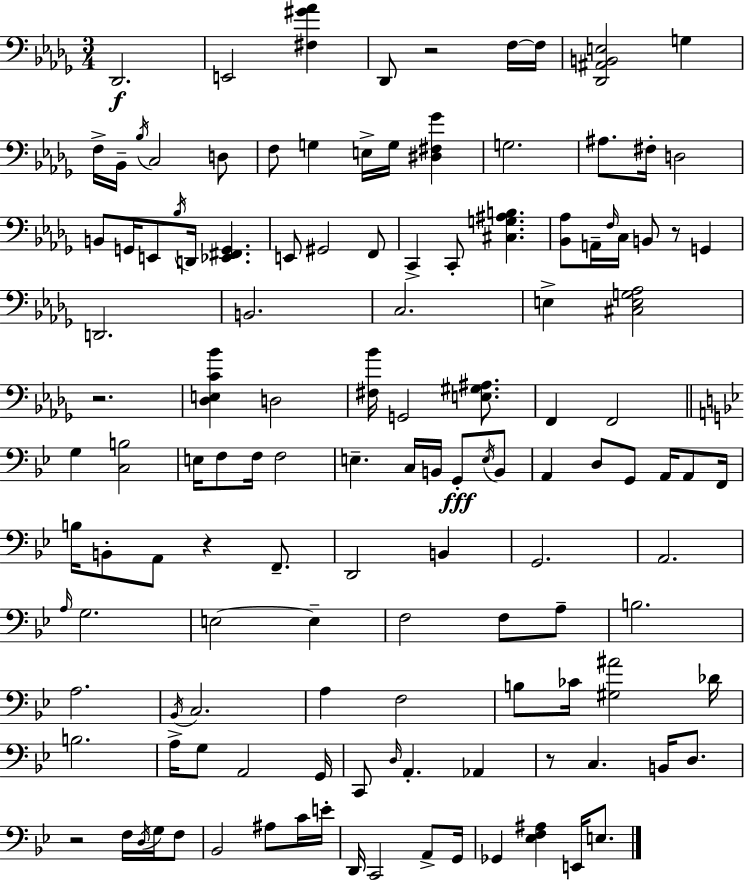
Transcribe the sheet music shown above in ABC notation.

X:1
T:
M:3/4
L:1/8
K:Bbm clef=bass
!f!D,,6 | =E,,4 [^F,^GA]2 | D,, z4 F,/2- F,/2 | [D,,^A,,=B,,=E,]4 =G,2 |
!accent!F,/2 !tenuto!B,,/2 {/B,/2} C,4 =D, | F, =G,2 !accent!=E,/2 =G,/2 [^D,^F,_G]2 | =G,6 | ^A,3/2 .^F,/2 =D,4 |
=B,, =G,,/2 =E,, {/_B,/2} =D,,/2 [_E,,^F,,=G,,]3 | =E,, ^G,,4 F,, | !accent!C,,2 .C,, [^C,=G,^A,=B,]3 | [B,,A,] !tenuto!=A,,/2 {F,/2} C,/2 =B,, z =G,,2 |
=D,,6 | =B,,6 | C,6 | !accent!=E,2 [^C,=E,=G,A,]4 |
z6 | [D,=E,CB]2 =D,4 | [^F,B]/2 =G,,4 [=E,^G,^A,]3/2 | F,,2 F,,4 ||
K:Gm clef=bass
G,2 [C,=B,]4 | =E,/2 F, F,/2 F,4 | !tenuto!=E,3 C,/2 =B,,/2 !fff!.G,, {/=E,/2} =B,, | A,,2 D, G,, A,,/2 A,, F,,/2 |
=B,/2 .=B,, A,, z2 !tenuto!F,,3/2 | D,,4 =B,,2 | G,,6 | A,,6 |
{A,/2} G,6 | =E,4- !tenuto!=E,2 | F,4 F, !tenuto!A, | =B,6 |
A,6 | {/B,,/2} C,6 | A,2 F,4 | =B, _C/2 [^G,^A]4 _D/2 |
=B,6 | !accent!A,/2 G, A,,4 G,,/2 | C,, {D,/2} .A,,3 _A,,2 | z C,3 =B,,/2 D,3/2 |
z4 F,/2 {/D,/2} G,/2 F, | B,,4 ^A, C/2 .=E/2 | D,,/2 C,,4 !accent!A,, G,,/2 | _G,,2 [E,F,^A,]2 =E,,/2 =E,3/2 |]